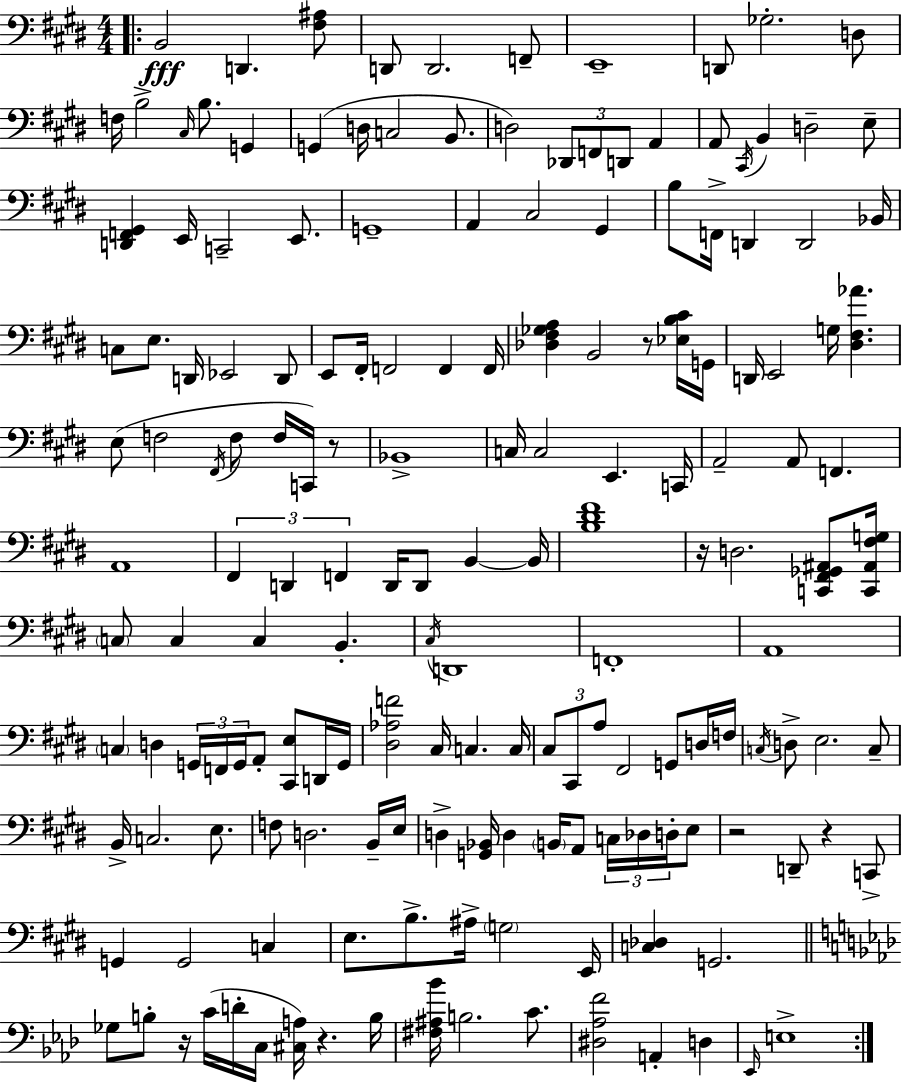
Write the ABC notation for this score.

X:1
T:
M:4/4
L:1/8
K:E clef=bass
|: !fff!B,,4 =D,,3 [F,^A,] | =D,, =D,,6 !tenuto!=F,, | !tenuto!E,,8 | =D,, ._G,6 =D, |
=F,/2 !accent!B,4 {C,/2} B,3/2 =G,,2 | (=G,,2 =D,/2 =C,4 B,,3/2 | =D,4) (3_D,, =F,, =D,, A,,2 | A,, {/C,,/2} B,,2 !tenuto!=D,4 !tenuto!E, |
[=D,,=F,,G,,]2 E,,/2 !tenuto!=C,,4 E,,3/2 | !tenuto!=G,,8 | A,,2 C,4 G,,2 | B, !accent!=F,,/2 =D,,2 =D,,4 _B,,/2 |
=C, E,3/2 =D,,/2 _E,,4 =D,, | E,, .F,,/2 =F,,4 =F,,2 =F,,/2 | [_D,F,_G,A,]2 B,,4 z [_E,B,C]/2 =G,,/2 | =D,,/2 E,,4 =G,/2 [^D,F,_A]3 |
(E, =F,4 {/^F,,/2} =F, =F,/2 =C,,/2) z | !accent!_B,,8 | =C,/2 =C,4 E,,3 =C,,/2 | !tenuto!A,,4 A,, =F,,3 |
A,,8 | (3F,,2 =D,,2 =F,,2 =D,,/2 =D,, B,,2- B,,/2 | [B,DF]8 | z/2 =D,6 [=C,,F,,_G,,^A,,] [=C,,^A,,F,=G,]/2 |
=C, =C,2 =C,2 .B,,3 | {/C,/2} =D,,8 | .=F,,8 | A,,8 |
=C,2 =D,2 (3=G,,/2 =F,,/2 =G,,/2 .A,, [^C,,E,] =D,,/2 =G,,/2 | [D,_A,=F]4 C,/2 =C,3 =C,/2 | (3C, C,, A, F,,4 =G,, =D,/2 =F,/2 | {/=C,/2} !accent!=D, E,6 !tenuto!=C, |
!accent!B,,/2 =C,6 E,3/2 | =F, =D,6 !tenuto!B,,/2 E,/2 | !accent!=D,2 [=G,,_B,,]/2 =D,2 =B,,/2 A,, (3=C,/2 _D,/2 .=D,/2 E, | z4 !tenuto!=D,, z2 !accent!=C,, |
=G,,2 =G,,4 =C,2 | E,3/2 !accent!B,3/2 !accent!^A,/2 =G,4 E,,/2 | [=C,_D,]2 =G,,6 ||
K:Fm clef=bass
_G, .=B, z/2 (C/2 .=D/2 C,/2 [^C,=A,]/2) z3 =B,/2 | [^F,^A,B]/2 =B,6 C3/2 | [^D,A,F]4 .=A,,2 =D,2 | {E,,/2} !accent!=E,8 :|